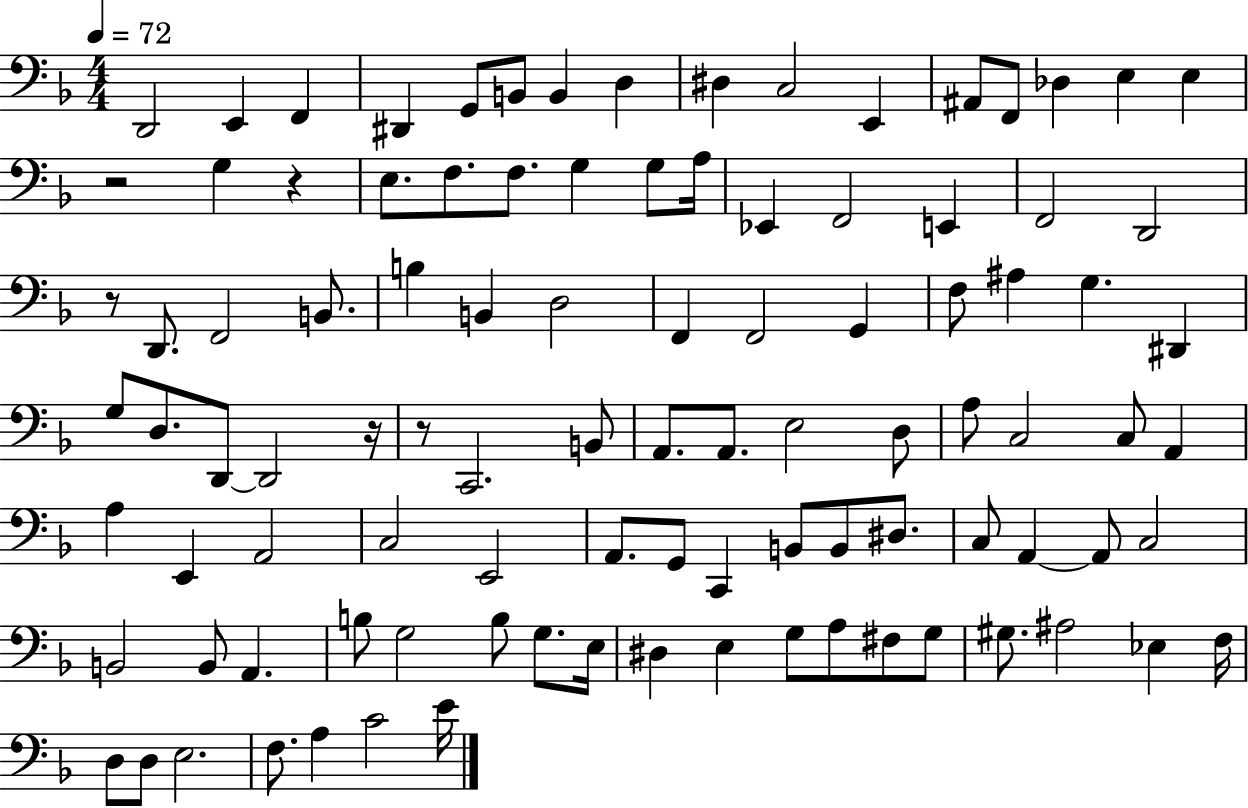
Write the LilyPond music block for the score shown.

{
  \clef bass
  \numericTimeSignature
  \time 4/4
  \key f \major
  \tempo 4 = 72
  d,2 e,4 f,4 | dis,4 g,8 b,8 b,4 d4 | dis4 c2 e,4 | ais,8 f,8 des4 e4 e4 | \break r2 g4 r4 | e8. f8. f8. g4 g8 a16 | ees,4 f,2 e,4 | f,2 d,2 | \break r8 d,8. f,2 b,8. | b4 b,4 d2 | f,4 f,2 g,4 | f8 ais4 g4. dis,4 | \break g8 d8. d,8~ d,2 r16 | r8 c,2. b,8 | a,8. a,8. e2 d8 | a8 c2 c8 a,4 | \break a4 e,4 a,2 | c2 e,2 | a,8. g,8 c,4 b,8 b,8 dis8. | c8 a,4~ a,8 c2 | \break b,2 b,8 a,4. | b8 g2 b8 g8. e16 | dis4 e4 g8 a8 fis8 g8 | gis8. ais2 ees4 f16 | \break d8 d8 e2. | f8. a4 c'2 e'16 | \bar "|."
}